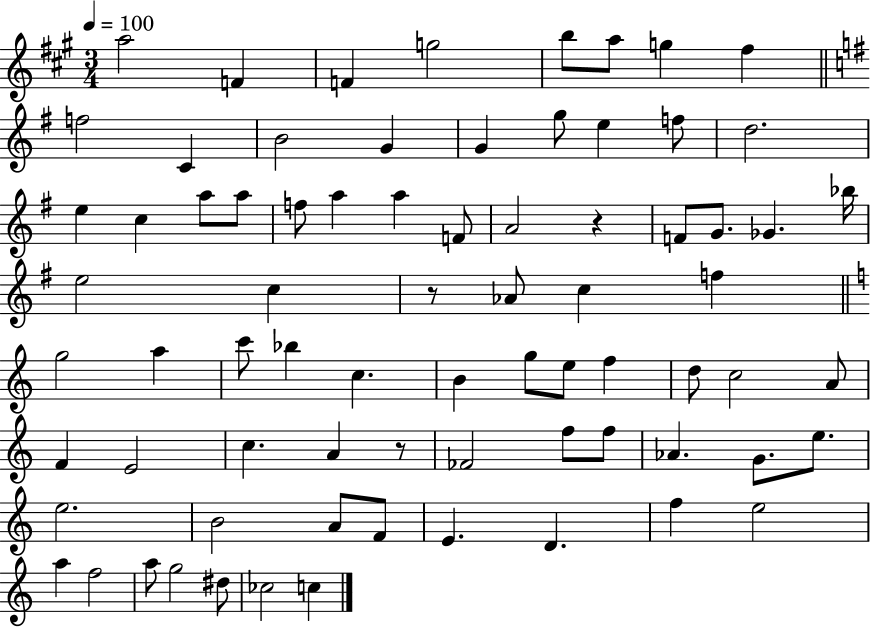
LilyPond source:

{
  \clef treble
  \numericTimeSignature
  \time 3/4
  \key a \major
  \tempo 4 = 100
  a''2 f'4 | f'4 g''2 | b''8 a''8 g''4 fis''4 | \bar "||" \break \key g \major f''2 c'4 | b'2 g'4 | g'4 g''8 e''4 f''8 | d''2. | \break e''4 c''4 a''8 a''8 | f''8 a''4 a''4 f'8 | a'2 r4 | f'8 g'8. ges'4. bes''16 | \break e''2 c''4 | r8 aes'8 c''4 f''4 | \bar "||" \break \key c \major g''2 a''4 | c'''8 bes''4 c''4. | b'4 g''8 e''8 f''4 | d''8 c''2 a'8 | \break f'4 e'2 | c''4. a'4 r8 | fes'2 f''8 f''8 | aes'4. g'8. e''8. | \break e''2. | b'2 a'8 f'8 | e'4. d'4. | f''4 e''2 | \break a''4 f''2 | a''8 g''2 dis''8 | ces''2 c''4 | \bar "|."
}